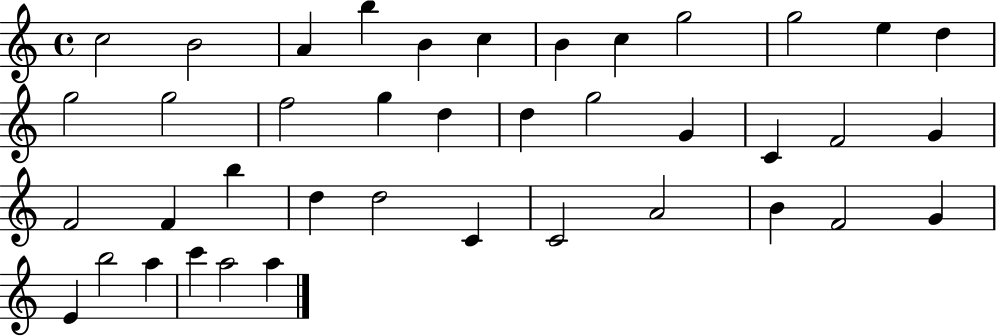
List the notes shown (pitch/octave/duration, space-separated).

C5/h B4/h A4/q B5/q B4/q C5/q B4/q C5/q G5/h G5/h E5/q D5/q G5/h G5/h F5/h G5/q D5/q D5/q G5/h G4/q C4/q F4/h G4/q F4/h F4/q B5/q D5/q D5/h C4/q C4/h A4/h B4/q F4/h G4/q E4/q B5/h A5/q C6/q A5/h A5/q